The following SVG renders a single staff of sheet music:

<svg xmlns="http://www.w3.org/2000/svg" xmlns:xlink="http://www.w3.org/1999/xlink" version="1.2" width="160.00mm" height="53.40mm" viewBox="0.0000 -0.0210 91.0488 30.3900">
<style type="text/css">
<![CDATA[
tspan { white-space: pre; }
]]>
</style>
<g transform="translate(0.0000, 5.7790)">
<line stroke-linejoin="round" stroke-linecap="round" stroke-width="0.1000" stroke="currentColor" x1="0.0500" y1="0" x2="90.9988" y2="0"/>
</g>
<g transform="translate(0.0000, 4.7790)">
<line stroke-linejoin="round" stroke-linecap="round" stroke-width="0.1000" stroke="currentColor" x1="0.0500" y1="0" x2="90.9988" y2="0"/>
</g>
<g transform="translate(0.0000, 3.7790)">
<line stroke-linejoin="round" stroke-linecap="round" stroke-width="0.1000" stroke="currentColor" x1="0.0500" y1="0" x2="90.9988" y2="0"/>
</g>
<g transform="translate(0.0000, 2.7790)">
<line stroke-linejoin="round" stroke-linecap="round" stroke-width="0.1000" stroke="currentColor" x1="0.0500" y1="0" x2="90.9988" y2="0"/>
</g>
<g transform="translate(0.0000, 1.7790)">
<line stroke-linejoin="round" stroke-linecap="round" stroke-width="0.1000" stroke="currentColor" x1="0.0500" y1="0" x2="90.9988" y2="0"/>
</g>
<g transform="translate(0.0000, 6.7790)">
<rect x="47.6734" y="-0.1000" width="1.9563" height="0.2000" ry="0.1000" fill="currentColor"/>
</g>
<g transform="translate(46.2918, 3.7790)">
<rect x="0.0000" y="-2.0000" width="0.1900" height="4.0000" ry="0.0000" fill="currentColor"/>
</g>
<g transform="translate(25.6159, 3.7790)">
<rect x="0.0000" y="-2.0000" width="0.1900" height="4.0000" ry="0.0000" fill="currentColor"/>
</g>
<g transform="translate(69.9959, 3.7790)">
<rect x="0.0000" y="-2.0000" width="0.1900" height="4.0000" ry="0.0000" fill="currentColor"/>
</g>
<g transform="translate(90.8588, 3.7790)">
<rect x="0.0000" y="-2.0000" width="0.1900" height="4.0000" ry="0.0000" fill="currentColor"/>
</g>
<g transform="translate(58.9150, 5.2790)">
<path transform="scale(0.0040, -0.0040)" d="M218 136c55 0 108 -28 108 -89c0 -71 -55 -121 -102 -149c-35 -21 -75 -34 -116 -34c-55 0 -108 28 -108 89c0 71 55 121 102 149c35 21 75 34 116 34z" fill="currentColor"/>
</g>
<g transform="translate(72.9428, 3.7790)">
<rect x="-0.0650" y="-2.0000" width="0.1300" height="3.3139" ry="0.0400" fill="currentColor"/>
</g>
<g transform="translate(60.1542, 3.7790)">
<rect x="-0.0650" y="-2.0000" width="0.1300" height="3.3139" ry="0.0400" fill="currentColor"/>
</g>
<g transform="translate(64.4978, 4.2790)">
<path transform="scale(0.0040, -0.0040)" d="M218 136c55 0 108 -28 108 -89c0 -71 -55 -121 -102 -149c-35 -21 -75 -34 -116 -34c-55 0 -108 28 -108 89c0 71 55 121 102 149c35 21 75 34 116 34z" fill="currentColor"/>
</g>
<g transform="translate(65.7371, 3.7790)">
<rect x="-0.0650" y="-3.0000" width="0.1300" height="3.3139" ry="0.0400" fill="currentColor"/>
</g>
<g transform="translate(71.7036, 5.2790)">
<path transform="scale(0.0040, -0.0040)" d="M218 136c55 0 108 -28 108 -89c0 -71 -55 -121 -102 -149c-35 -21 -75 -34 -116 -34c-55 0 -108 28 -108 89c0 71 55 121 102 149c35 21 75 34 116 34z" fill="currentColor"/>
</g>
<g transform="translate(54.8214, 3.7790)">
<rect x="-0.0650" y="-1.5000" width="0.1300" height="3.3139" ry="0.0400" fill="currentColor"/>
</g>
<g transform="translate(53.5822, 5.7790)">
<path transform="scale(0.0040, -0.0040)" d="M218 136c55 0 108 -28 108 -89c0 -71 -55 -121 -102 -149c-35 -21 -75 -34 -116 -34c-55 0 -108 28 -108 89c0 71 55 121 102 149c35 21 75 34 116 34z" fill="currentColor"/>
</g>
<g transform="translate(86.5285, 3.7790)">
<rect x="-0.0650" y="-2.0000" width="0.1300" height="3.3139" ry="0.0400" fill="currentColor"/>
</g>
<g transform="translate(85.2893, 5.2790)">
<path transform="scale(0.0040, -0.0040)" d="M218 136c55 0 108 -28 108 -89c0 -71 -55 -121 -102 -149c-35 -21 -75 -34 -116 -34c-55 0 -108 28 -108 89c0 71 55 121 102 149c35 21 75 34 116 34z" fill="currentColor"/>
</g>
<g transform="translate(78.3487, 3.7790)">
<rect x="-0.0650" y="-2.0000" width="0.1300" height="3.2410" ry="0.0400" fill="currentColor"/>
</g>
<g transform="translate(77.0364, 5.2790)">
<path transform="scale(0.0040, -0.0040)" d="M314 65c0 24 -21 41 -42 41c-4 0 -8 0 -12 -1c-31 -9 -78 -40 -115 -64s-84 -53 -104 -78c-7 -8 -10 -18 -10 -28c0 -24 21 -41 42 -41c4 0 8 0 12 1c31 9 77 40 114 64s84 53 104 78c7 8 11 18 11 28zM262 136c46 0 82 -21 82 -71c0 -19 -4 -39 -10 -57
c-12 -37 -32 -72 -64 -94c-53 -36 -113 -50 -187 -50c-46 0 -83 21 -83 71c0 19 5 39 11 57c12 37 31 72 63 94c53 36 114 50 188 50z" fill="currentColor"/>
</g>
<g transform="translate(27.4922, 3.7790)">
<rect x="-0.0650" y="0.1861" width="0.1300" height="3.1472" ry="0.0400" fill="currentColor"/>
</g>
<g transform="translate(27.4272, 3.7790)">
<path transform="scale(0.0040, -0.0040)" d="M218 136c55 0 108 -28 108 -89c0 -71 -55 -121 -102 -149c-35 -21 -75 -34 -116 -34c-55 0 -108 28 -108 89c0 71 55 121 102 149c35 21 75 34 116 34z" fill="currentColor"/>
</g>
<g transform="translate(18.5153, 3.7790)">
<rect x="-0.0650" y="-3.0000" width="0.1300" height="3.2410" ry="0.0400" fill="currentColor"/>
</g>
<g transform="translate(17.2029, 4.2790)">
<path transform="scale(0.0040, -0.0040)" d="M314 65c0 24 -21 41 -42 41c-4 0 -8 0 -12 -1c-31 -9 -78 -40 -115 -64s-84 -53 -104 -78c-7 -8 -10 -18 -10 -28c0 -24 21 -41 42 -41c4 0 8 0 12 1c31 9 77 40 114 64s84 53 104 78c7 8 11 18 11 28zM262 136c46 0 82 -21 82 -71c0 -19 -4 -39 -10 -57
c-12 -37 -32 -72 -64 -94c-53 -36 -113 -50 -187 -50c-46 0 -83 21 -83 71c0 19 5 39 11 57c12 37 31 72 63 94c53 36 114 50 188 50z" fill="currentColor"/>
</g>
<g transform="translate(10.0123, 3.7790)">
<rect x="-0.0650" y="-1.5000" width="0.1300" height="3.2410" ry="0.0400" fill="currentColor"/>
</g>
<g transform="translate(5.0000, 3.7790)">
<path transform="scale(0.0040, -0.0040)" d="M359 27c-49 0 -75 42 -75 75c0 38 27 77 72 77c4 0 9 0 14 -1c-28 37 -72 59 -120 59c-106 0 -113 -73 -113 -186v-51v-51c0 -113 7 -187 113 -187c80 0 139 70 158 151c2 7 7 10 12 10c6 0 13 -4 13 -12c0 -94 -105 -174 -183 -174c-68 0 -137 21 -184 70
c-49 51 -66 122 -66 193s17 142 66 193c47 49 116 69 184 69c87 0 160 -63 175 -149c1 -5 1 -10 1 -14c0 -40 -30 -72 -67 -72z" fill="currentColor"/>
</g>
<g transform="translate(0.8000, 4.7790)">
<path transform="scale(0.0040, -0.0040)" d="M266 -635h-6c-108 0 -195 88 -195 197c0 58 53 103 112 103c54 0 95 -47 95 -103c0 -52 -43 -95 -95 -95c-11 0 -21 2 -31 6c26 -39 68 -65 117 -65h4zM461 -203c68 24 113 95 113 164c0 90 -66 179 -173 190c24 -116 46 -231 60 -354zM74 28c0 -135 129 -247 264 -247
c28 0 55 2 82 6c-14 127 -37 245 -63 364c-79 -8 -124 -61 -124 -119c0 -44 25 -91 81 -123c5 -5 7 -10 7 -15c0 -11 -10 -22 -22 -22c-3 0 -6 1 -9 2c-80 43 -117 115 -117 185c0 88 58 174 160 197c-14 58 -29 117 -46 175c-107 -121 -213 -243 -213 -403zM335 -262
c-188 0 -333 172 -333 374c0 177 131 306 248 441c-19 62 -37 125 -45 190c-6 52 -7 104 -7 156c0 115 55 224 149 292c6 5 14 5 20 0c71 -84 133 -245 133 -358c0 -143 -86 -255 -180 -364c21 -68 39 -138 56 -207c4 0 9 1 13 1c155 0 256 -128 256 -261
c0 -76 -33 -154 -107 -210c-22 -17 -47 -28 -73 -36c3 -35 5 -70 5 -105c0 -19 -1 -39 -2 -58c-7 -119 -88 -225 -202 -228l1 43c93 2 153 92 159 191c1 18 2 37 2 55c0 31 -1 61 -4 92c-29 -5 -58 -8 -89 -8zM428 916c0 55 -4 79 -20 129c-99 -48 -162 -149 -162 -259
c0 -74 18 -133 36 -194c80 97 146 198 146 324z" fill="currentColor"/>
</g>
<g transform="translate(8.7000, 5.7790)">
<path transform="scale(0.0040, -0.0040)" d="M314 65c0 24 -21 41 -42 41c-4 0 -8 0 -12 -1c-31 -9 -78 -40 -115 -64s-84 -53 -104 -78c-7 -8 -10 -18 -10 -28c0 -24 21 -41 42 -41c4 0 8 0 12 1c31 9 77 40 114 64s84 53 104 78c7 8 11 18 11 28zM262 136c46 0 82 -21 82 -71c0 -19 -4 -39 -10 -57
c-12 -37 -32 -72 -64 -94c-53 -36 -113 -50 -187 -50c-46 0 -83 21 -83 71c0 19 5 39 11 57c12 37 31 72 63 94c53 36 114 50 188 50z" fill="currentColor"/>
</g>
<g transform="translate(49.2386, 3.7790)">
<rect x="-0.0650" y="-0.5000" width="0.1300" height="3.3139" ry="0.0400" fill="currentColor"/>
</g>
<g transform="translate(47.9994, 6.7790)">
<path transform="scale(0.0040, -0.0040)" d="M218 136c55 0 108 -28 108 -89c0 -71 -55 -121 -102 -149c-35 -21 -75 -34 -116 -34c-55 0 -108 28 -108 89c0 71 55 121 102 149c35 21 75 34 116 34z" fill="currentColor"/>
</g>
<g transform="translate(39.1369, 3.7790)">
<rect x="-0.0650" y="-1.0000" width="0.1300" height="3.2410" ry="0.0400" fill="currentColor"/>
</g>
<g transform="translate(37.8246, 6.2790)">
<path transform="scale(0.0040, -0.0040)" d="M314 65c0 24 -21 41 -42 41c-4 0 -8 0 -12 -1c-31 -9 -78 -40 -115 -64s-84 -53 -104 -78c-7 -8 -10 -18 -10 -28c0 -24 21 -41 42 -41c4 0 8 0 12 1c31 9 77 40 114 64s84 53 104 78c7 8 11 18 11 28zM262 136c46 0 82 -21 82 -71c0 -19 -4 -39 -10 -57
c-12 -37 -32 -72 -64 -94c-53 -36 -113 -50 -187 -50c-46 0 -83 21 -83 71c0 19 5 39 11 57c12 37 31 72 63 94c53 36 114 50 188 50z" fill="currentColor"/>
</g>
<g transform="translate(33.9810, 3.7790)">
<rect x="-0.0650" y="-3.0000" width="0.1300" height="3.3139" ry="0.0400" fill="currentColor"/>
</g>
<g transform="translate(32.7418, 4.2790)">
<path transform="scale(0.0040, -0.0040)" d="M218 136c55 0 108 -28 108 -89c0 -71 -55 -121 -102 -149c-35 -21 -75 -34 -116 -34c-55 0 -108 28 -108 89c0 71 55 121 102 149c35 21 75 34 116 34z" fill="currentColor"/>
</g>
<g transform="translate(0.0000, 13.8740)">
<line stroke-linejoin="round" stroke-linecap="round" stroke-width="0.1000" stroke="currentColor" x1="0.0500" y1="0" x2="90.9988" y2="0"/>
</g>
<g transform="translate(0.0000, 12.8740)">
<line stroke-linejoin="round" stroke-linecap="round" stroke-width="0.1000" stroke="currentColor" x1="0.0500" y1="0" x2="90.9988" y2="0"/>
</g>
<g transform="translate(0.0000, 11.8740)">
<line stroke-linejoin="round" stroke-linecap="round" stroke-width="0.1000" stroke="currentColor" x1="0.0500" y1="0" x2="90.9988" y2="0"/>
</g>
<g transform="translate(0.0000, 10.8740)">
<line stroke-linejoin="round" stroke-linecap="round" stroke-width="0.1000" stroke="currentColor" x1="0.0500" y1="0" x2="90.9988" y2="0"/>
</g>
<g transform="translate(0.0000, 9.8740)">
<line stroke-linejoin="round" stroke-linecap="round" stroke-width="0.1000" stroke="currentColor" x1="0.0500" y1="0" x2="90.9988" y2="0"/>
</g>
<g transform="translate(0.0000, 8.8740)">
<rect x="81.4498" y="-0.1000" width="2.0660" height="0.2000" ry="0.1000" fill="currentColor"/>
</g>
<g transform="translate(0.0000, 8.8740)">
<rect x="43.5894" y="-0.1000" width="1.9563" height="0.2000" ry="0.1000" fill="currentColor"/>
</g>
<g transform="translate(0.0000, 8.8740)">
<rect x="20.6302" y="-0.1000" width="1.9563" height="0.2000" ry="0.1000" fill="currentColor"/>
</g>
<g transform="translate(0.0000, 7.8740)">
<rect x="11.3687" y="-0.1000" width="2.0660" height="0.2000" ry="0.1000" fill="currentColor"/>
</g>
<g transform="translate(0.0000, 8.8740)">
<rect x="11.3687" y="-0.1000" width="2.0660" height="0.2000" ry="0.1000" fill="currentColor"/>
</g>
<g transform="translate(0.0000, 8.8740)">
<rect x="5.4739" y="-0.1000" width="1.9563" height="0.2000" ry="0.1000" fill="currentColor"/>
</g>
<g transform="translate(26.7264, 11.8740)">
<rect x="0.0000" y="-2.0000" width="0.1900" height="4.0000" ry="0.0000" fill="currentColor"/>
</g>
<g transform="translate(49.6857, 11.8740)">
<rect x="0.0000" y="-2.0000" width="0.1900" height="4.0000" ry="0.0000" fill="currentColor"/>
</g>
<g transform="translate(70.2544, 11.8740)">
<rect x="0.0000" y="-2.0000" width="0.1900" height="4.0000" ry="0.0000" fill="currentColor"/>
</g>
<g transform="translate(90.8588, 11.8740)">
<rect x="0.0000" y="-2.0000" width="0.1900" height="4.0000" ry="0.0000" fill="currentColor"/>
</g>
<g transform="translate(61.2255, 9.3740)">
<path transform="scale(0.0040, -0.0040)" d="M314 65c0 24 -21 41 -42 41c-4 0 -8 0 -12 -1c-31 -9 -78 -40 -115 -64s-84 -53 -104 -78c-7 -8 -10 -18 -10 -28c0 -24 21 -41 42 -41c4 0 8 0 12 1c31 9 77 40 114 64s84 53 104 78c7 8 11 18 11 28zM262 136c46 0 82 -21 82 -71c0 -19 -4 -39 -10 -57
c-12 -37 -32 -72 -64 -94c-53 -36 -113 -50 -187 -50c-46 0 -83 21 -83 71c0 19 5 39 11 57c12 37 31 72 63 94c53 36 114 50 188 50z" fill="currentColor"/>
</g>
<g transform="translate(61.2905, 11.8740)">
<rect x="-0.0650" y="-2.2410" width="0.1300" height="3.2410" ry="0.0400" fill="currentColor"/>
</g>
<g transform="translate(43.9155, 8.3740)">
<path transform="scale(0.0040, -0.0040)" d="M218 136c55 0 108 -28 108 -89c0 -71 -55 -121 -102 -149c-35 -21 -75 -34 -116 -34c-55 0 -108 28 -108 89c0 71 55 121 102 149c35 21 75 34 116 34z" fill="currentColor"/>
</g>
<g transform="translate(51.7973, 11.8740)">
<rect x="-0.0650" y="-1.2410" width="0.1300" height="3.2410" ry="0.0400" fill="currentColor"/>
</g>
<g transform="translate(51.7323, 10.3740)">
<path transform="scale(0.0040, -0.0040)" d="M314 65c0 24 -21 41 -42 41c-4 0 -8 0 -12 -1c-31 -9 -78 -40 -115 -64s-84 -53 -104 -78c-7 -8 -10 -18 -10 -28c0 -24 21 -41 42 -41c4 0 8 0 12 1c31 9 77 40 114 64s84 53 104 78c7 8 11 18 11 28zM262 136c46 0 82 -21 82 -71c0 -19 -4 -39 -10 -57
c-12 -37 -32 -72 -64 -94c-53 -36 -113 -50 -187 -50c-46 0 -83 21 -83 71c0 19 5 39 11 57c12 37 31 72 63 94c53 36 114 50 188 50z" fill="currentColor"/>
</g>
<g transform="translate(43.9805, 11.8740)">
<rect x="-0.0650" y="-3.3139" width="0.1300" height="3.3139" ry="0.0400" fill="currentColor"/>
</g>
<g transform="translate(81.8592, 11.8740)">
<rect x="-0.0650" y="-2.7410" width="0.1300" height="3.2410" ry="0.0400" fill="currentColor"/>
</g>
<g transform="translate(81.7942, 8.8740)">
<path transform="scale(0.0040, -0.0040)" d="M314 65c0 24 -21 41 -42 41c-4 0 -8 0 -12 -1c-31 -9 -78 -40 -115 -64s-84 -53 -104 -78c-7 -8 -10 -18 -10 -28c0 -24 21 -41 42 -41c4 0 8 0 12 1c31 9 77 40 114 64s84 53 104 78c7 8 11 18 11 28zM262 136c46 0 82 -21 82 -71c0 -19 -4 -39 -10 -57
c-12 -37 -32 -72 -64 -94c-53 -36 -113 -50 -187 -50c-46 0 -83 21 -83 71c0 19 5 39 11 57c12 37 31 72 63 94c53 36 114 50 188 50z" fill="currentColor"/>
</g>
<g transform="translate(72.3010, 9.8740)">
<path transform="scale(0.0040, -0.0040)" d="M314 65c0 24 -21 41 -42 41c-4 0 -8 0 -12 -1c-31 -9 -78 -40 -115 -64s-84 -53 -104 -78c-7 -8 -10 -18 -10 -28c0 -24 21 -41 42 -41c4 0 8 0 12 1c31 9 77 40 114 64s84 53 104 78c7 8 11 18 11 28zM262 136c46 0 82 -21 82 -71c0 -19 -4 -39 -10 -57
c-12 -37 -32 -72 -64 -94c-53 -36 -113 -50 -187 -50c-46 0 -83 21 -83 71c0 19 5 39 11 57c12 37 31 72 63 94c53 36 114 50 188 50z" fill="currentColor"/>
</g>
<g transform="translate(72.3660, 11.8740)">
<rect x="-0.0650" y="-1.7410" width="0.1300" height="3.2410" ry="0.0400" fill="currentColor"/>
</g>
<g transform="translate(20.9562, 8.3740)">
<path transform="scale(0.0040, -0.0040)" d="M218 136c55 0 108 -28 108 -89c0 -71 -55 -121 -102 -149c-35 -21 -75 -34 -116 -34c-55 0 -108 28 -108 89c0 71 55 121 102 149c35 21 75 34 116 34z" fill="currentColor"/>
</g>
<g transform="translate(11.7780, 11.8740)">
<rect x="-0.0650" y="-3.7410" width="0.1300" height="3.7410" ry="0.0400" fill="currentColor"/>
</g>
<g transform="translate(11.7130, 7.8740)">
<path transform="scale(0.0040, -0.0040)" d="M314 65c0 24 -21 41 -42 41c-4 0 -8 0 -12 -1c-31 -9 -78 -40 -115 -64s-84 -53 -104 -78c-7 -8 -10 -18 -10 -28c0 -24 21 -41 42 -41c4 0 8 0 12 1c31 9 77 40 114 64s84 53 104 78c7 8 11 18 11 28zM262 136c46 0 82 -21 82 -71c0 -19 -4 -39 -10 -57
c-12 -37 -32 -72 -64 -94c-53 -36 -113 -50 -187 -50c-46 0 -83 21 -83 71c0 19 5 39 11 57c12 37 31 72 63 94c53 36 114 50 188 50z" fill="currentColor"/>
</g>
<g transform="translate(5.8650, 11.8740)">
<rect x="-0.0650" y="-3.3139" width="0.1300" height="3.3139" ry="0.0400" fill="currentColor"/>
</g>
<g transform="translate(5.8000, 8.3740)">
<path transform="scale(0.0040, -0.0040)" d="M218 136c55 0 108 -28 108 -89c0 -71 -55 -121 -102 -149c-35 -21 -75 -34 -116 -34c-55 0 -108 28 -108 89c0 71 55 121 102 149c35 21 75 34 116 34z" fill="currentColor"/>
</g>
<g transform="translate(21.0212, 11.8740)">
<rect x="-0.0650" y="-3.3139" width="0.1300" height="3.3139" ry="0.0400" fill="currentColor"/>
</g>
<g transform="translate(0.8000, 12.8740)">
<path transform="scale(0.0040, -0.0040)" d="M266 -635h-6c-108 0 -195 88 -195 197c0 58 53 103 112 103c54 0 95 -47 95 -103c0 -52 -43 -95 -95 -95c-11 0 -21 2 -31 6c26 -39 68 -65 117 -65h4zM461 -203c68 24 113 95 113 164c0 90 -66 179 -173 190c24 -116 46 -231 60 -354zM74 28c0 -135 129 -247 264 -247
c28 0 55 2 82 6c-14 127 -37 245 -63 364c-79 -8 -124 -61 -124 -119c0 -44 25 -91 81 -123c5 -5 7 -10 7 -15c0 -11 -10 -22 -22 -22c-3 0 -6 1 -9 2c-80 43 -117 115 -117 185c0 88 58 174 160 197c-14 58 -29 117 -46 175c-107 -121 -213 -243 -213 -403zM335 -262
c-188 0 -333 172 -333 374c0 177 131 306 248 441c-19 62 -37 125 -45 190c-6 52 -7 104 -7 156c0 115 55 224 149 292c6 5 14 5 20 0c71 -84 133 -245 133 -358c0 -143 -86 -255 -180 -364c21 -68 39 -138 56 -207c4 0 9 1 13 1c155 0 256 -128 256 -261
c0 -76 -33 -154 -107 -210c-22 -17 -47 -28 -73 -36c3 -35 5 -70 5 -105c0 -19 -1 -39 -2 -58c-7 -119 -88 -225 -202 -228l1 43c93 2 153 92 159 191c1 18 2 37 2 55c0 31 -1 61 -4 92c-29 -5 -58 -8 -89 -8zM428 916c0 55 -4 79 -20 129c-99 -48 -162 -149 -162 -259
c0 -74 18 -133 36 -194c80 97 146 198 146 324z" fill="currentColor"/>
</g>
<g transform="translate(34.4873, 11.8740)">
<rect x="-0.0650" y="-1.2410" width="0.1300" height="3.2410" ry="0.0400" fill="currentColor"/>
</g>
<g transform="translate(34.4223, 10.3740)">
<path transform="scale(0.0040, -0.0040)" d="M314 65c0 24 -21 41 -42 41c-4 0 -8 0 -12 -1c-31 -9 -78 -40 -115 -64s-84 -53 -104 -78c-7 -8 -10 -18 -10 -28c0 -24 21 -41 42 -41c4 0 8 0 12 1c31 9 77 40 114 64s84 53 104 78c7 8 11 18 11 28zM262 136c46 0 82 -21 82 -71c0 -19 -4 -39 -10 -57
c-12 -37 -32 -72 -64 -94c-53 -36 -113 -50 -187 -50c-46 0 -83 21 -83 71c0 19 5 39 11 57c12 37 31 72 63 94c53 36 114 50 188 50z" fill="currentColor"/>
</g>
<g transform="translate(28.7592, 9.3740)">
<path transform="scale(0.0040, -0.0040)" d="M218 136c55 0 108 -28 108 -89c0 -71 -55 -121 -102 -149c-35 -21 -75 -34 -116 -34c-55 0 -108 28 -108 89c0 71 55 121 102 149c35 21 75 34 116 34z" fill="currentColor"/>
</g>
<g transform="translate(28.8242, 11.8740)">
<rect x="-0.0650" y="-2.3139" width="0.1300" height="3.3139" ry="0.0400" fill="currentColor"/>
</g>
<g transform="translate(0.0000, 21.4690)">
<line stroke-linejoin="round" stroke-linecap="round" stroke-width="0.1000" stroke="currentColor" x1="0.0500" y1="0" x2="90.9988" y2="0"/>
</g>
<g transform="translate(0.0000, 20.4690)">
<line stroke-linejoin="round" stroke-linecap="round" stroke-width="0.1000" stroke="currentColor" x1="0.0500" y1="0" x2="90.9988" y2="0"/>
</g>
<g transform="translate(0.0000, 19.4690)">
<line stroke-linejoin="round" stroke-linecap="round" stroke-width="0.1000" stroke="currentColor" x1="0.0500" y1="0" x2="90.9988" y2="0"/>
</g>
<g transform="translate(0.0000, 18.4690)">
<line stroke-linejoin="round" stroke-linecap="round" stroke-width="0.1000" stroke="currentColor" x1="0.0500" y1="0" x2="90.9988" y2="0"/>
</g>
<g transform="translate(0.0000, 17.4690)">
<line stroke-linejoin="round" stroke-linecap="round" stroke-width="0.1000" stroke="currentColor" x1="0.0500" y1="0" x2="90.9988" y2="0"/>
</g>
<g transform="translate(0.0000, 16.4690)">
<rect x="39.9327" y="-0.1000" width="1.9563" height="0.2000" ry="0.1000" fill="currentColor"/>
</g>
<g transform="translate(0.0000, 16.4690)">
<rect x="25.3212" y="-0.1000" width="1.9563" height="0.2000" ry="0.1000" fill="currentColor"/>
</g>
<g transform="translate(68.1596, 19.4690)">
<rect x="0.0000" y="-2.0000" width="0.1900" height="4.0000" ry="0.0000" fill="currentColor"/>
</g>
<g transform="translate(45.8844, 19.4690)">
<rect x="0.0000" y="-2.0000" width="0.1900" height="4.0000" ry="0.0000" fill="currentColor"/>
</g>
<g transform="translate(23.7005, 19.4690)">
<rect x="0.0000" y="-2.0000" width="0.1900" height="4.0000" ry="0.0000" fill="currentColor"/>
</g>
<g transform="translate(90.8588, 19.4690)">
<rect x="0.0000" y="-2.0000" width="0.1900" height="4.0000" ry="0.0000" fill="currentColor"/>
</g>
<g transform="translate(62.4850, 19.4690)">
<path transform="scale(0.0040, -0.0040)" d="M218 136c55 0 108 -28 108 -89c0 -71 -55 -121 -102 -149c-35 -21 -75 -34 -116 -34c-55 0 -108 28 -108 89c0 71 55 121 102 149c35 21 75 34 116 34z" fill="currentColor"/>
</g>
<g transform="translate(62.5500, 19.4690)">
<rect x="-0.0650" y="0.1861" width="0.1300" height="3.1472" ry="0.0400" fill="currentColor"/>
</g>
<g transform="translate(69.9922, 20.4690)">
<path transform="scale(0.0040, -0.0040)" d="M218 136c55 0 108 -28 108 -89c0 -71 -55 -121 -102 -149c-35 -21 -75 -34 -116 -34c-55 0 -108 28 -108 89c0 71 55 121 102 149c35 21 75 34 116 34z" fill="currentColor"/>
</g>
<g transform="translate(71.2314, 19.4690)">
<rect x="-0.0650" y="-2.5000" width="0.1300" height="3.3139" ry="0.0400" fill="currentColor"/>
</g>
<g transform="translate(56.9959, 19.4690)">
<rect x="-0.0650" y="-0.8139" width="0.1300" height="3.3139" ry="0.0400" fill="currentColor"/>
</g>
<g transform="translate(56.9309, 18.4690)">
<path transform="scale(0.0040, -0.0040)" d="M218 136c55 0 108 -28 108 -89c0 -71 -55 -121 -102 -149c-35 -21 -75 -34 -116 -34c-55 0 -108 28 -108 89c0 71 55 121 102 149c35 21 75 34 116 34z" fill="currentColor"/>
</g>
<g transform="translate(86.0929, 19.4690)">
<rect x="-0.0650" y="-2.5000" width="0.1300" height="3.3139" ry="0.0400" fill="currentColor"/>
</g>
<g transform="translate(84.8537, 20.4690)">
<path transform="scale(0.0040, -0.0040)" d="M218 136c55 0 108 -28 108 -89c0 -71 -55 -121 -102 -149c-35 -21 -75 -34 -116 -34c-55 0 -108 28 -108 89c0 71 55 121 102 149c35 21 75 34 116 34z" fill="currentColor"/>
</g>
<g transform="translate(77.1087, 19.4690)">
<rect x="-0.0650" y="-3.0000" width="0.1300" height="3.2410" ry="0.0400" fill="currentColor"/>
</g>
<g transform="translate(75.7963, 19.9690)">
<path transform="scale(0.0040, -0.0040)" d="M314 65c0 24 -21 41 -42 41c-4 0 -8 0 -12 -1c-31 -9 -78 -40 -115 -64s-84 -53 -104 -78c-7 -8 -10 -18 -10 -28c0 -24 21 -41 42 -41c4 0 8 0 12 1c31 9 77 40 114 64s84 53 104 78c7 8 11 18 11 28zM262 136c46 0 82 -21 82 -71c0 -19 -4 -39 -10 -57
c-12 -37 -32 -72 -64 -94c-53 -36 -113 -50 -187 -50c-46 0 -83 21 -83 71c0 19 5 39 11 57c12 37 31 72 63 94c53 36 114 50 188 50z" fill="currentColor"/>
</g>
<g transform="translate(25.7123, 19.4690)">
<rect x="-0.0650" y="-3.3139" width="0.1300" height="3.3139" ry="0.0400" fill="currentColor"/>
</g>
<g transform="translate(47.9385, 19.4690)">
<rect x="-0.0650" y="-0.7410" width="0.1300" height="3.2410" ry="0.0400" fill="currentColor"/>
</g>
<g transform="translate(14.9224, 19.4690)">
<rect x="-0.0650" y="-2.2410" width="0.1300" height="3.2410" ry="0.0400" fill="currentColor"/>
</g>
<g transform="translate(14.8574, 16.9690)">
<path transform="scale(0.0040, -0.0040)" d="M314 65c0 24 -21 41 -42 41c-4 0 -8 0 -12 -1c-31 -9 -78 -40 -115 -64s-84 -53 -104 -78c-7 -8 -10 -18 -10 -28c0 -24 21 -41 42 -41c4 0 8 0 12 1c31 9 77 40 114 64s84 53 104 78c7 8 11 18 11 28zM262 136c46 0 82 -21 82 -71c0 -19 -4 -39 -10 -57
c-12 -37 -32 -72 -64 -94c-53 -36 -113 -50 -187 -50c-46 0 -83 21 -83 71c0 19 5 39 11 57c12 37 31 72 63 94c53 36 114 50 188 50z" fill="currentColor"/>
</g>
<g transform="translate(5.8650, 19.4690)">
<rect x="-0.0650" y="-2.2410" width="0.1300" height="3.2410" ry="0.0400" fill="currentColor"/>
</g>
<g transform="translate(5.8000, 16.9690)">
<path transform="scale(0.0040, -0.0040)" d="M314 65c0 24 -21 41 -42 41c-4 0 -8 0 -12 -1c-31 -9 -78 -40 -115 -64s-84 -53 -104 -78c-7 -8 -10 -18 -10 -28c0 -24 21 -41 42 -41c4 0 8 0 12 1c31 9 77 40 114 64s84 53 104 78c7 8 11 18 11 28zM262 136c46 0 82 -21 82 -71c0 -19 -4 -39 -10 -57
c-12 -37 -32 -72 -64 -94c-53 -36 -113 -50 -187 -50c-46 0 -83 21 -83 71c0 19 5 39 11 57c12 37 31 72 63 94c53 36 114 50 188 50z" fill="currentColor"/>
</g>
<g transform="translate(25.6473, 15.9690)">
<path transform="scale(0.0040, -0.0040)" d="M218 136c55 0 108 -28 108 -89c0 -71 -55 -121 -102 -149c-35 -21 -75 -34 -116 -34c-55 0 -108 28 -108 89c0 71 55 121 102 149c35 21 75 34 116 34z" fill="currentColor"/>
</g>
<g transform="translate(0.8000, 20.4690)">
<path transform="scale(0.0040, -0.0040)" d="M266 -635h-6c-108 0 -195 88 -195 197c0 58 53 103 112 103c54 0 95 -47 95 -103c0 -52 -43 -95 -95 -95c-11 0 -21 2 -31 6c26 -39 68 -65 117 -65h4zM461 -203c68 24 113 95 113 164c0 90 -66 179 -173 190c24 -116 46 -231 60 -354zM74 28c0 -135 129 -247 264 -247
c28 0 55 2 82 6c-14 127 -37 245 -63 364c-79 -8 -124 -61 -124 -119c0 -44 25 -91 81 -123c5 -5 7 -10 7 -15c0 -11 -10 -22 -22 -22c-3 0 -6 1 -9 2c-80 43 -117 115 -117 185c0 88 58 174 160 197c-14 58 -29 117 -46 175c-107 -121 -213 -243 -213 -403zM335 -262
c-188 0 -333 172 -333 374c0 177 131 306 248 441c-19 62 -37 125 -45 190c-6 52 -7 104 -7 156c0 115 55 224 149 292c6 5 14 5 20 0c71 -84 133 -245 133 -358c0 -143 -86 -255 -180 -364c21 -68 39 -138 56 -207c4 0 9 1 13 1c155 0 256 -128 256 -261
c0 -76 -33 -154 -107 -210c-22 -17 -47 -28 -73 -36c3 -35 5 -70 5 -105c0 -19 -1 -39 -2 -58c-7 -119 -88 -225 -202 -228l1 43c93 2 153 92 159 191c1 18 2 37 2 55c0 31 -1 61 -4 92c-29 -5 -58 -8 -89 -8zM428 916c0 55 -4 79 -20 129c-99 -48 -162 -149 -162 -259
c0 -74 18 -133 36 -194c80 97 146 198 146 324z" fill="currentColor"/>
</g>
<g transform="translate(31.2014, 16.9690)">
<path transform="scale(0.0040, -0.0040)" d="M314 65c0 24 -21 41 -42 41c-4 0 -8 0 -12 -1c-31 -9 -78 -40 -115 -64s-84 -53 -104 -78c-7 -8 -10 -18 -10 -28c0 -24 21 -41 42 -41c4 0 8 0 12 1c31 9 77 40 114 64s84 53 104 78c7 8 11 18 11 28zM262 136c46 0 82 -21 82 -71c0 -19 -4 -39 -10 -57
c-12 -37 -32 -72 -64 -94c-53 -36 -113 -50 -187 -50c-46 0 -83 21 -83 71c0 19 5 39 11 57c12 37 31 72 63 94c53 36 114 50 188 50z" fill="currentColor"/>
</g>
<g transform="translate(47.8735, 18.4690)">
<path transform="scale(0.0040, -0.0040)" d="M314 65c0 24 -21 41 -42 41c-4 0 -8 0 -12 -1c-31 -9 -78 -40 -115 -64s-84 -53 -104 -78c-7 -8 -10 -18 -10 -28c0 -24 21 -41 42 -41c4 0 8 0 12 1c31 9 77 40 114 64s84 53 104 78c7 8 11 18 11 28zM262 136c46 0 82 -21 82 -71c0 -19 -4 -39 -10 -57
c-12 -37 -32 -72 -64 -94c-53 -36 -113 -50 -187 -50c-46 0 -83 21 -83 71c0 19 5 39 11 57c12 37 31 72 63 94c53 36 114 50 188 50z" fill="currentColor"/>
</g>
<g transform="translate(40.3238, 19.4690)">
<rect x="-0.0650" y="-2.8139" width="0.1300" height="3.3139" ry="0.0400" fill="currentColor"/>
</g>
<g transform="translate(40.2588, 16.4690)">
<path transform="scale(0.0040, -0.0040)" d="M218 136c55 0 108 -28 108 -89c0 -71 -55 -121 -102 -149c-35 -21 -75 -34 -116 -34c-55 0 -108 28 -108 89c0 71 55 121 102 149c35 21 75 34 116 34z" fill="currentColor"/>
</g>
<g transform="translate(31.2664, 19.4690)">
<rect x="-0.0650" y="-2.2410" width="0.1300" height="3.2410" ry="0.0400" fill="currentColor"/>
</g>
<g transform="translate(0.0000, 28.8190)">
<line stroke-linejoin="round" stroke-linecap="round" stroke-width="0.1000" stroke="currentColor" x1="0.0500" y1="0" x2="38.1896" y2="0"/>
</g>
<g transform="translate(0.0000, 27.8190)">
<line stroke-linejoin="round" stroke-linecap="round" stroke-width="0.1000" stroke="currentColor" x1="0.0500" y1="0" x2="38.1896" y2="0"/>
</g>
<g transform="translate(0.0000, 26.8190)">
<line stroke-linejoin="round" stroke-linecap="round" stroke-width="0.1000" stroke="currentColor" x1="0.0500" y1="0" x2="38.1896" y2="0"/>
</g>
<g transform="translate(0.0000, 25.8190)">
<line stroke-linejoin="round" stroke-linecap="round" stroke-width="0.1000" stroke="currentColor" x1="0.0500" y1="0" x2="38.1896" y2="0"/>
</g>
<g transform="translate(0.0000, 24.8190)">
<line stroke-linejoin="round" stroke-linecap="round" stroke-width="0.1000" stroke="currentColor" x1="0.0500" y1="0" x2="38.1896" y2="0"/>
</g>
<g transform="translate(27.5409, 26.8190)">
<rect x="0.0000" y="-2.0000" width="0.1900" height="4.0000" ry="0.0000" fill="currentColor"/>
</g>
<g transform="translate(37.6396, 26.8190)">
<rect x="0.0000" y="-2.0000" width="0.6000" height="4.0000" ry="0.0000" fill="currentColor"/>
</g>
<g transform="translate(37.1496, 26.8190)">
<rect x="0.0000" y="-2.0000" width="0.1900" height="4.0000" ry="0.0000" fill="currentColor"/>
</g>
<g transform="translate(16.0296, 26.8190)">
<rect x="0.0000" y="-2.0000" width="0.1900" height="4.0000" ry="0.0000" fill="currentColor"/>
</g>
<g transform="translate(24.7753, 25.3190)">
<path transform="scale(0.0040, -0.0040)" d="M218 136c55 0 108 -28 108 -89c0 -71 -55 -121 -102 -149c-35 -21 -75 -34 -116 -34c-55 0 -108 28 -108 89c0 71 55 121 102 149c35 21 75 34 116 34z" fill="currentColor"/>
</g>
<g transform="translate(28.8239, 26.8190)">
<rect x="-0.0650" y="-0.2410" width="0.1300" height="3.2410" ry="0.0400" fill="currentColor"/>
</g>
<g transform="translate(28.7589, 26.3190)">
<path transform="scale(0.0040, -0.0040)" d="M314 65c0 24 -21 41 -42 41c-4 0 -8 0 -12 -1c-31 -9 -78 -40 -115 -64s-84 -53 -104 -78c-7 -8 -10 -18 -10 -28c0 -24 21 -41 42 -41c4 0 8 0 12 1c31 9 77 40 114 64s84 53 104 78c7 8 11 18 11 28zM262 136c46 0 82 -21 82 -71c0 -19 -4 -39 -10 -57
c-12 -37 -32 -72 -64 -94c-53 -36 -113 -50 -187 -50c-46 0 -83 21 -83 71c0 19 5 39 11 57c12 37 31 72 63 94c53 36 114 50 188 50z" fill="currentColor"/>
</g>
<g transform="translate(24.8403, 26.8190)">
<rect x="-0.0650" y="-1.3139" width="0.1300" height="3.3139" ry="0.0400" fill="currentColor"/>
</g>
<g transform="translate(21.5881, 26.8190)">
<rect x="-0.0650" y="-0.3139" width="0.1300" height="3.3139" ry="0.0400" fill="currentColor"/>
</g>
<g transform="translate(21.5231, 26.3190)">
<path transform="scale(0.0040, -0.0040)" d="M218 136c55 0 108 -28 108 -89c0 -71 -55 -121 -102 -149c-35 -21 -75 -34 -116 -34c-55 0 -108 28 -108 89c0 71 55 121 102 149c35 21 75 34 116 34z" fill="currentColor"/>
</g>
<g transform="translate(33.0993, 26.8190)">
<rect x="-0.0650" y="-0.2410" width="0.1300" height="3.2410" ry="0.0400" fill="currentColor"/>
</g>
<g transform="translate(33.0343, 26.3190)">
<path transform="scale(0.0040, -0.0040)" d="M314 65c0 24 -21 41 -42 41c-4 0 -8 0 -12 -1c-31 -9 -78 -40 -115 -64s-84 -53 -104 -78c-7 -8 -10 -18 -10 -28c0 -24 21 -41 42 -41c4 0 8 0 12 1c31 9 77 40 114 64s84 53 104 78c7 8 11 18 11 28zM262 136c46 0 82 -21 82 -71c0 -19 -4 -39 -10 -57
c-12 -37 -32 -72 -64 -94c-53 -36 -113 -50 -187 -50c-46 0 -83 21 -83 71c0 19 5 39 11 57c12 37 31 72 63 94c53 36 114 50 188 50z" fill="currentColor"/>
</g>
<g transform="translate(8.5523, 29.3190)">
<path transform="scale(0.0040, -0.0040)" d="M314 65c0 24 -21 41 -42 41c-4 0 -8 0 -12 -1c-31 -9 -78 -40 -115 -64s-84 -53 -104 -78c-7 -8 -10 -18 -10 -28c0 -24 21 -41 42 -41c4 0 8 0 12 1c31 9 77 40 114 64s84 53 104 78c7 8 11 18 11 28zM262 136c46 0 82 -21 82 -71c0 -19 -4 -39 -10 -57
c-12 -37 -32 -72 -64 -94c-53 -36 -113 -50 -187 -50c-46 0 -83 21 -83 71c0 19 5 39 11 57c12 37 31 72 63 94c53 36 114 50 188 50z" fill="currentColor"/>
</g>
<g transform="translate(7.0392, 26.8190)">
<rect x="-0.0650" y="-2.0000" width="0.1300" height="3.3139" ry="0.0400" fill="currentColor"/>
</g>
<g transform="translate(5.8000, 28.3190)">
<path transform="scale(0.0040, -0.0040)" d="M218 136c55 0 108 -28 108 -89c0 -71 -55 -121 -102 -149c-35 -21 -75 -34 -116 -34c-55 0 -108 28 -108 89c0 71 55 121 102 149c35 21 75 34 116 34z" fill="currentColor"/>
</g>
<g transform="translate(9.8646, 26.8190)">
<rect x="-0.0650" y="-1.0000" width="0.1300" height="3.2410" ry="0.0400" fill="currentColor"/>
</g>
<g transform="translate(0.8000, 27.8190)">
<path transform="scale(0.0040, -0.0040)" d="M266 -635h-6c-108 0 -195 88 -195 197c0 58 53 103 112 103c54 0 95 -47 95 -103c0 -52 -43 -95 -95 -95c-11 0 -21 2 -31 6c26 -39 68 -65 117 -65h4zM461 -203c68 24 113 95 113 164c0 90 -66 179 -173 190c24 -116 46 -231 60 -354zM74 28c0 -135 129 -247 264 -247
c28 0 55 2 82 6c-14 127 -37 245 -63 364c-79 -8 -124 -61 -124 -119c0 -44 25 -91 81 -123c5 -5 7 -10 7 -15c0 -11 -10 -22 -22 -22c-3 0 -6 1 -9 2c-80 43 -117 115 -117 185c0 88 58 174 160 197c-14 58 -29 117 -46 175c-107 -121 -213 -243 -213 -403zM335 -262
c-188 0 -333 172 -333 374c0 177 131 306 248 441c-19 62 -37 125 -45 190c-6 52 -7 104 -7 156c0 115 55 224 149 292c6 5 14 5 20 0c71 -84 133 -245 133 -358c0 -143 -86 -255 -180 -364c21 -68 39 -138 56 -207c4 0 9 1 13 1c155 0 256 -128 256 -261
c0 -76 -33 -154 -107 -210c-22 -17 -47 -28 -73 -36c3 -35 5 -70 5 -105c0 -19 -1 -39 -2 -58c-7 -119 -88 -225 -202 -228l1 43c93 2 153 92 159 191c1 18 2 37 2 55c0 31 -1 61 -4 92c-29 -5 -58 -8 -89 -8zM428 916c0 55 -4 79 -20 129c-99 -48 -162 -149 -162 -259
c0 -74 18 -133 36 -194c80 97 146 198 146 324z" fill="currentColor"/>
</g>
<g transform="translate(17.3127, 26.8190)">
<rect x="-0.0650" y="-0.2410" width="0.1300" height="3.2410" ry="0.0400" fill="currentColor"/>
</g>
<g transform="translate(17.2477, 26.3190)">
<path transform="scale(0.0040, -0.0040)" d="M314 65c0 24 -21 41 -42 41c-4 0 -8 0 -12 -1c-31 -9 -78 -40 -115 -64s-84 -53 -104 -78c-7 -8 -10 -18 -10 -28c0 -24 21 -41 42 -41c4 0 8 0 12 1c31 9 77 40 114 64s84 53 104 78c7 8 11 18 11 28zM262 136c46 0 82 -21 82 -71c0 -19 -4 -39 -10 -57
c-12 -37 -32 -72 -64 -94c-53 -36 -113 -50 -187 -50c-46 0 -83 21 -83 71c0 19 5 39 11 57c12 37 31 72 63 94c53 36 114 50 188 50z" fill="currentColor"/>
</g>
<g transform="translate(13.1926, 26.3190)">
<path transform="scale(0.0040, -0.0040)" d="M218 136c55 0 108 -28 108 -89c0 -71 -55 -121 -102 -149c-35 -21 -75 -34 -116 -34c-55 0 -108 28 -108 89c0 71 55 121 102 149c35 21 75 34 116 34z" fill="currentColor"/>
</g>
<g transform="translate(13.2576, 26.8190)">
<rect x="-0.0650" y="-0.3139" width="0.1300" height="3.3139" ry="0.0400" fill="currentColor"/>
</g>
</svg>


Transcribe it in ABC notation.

X:1
T:
M:C
L:1/8
K:C
E4 A4 | B2 A2 D4 | C2 E2 F2 A2 | F2 F4 F2 |
b2 c'4 b2 | g2 e4 b2 | e4 g4 | f4 a4 |
g4 g4 | b2 g4 a2 | d4 d2 B2 | G2 A4 G2 |
F2 D4 c2 | c4 c2 e2 | c4 c4 |]